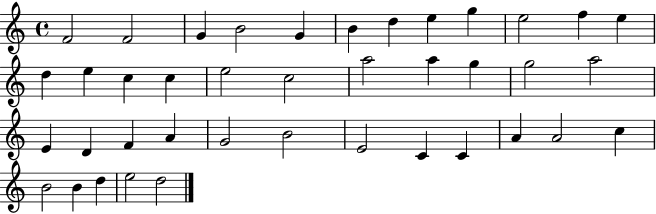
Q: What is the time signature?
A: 4/4